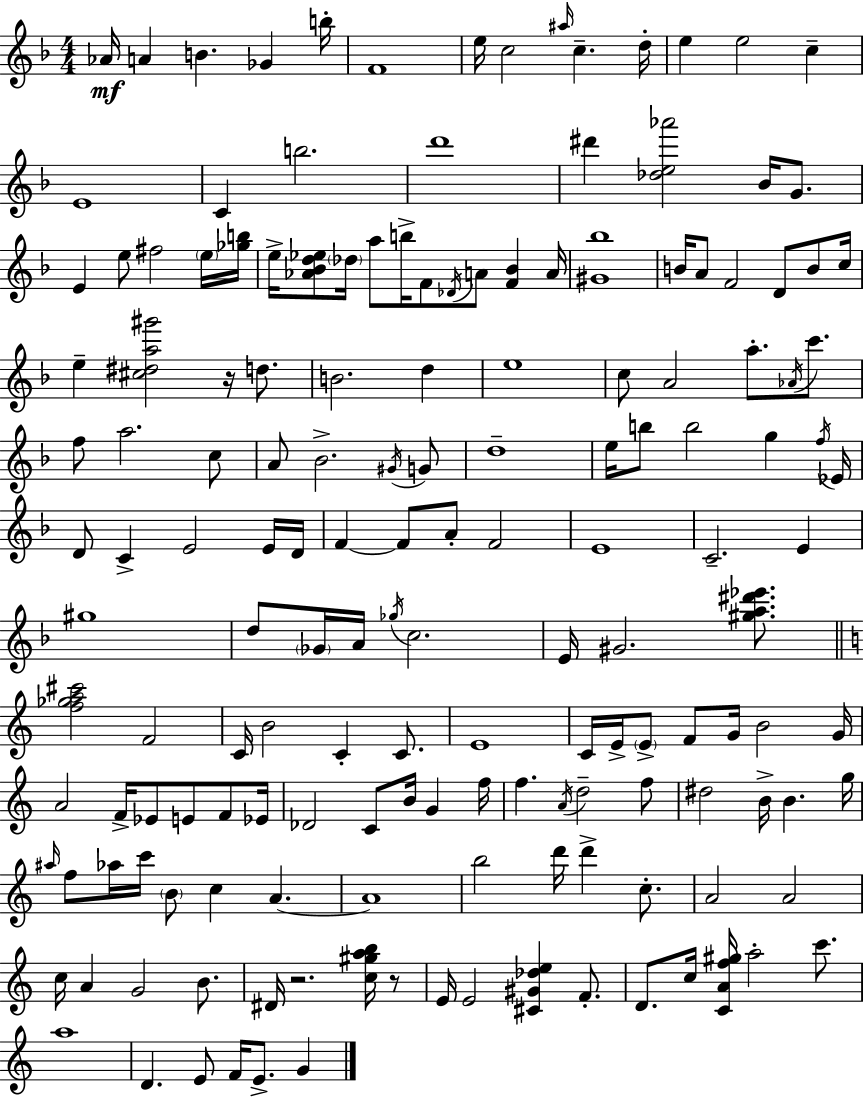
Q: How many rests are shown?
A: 3